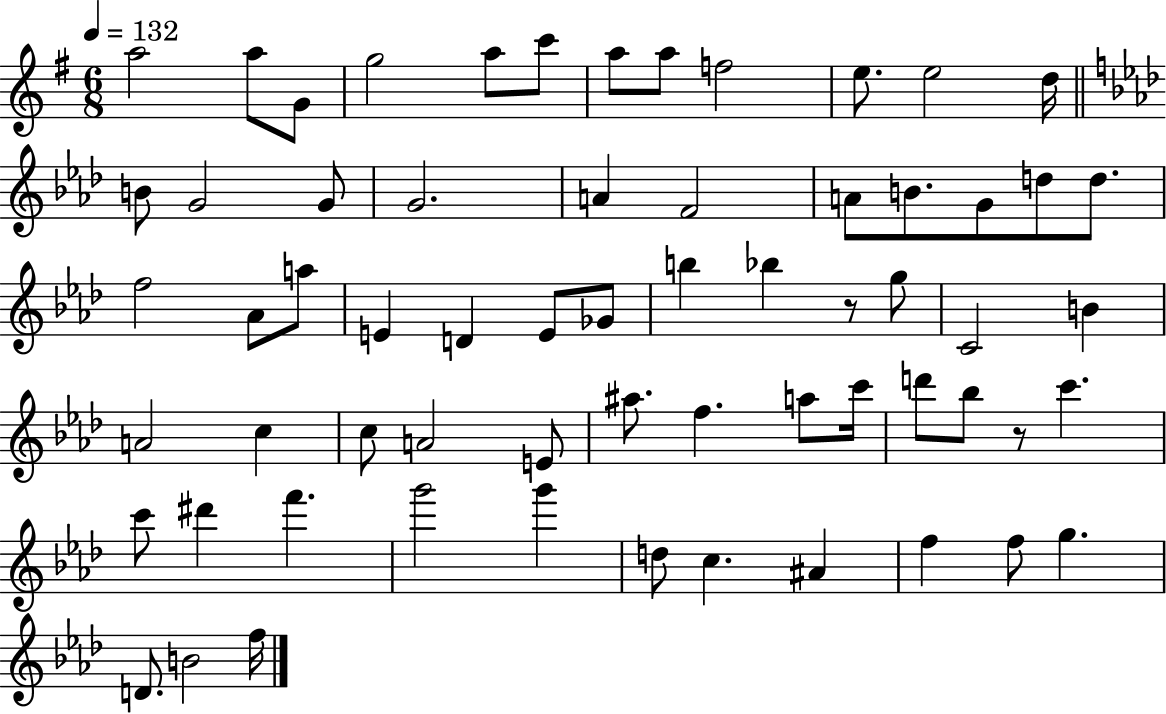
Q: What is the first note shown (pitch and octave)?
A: A5